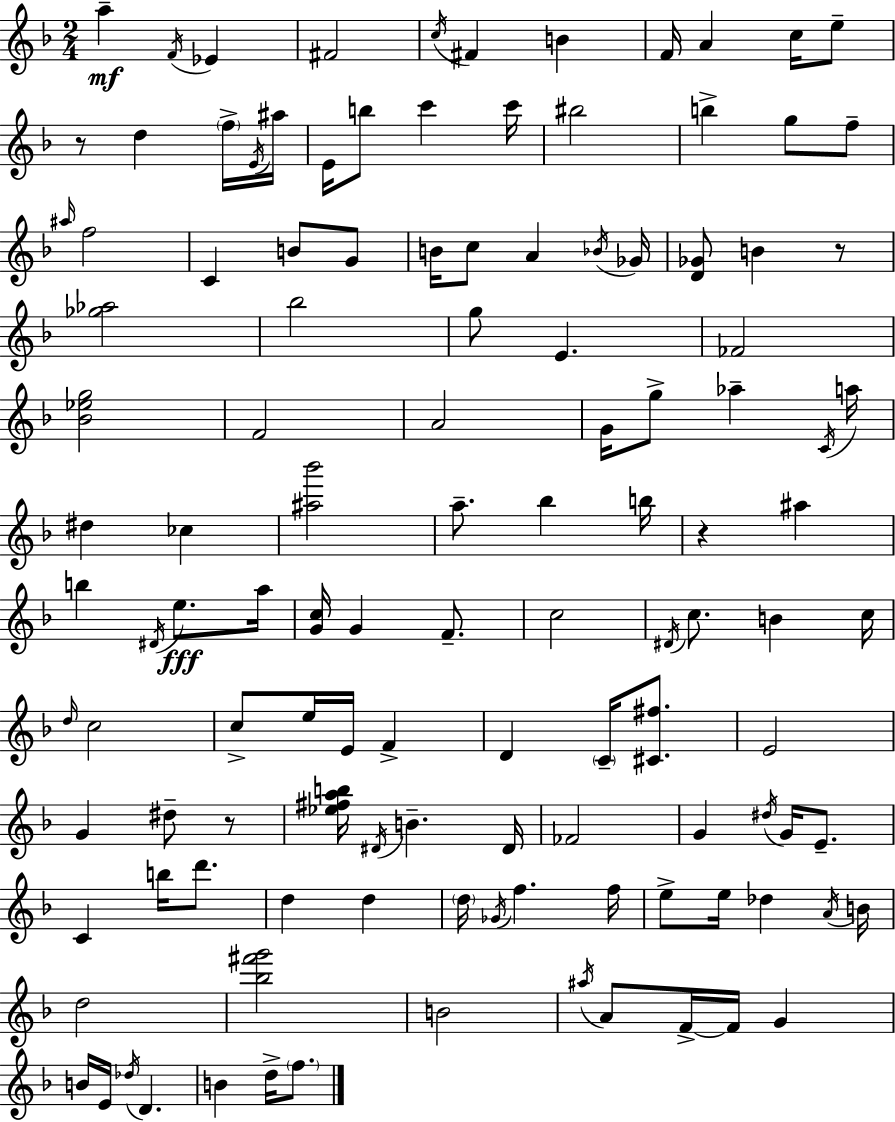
{
  \clef treble
  \numericTimeSignature
  \time 2/4
  \key d \minor
  a''4--\mf \acciaccatura { f'16 } ees'4 | fis'2 | \acciaccatura { c''16 } fis'4 b'4 | f'16 a'4 c''16 e''8-- | \break r8 d''4 \parenthesize f''16-> \acciaccatura { e'16 } ais''16 | e'16 b''8 c'''4 c'''16 | bis''2 | b''4-> g''8 f''8-- | \break \grace { ais''16 } f''2 | c'4 b'8 g'8 | b'16 c''8 a'4 \acciaccatura { bes'16 } ges'16 | <d' ges'>8 b'4 r8 | \break <ges'' aes''>2 | bes''2 | g''8 e'4. | fes'2 | \break <bes' ees'' g''>2 | f'2 | a'2 | g'16 g''8-> aes''4-- \acciaccatura { c'16 } a''16 | \break dis''4 ces''4 | <ais'' bes'''>2 | a''8.-- bes''4 b''16 | r4 ais''4 | \break b''4 \acciaccatura { dis'16 } e''8.\fff a''16 | <g' c''>16 g'4 f'8.-- | c''2 | \acciaccatura { dis'16 } c''8. b'4 c''16 | \break \grace { d''16 } c''2 | c''8-> e''16 e'16 f'4-> | d'4 \parenthesize c'16-- <cis' fis''>8. | e'2 | \break g'4 dis''8-- r8 | <ees'' fis'' a'' b''>16 \acciaccatura { dis'16 } b'4.-- dis'16 | fes'2 | g'4 \acciaccatura { dis''16 } g'16 e'8.-- | \break c'4 b''16 d'''8. | d''4 d''4 | \parenthesize d''16 \acciaccatura { ges'16 } f''4. f''16 | e''8-> e''16 des''4 \acciaccatura { a'16 } b'16 | \break d''2 | <bes'' fis''' g'''>2 | b'2 | \acciaccatura { ais''16 } a'8 f'16->~ f'16 g'4 | \break b'16 e'16 \acciaccatura { des''16 } d'4. | b'4 d''16-> \parenthesize f''8. | \bar "|."
}